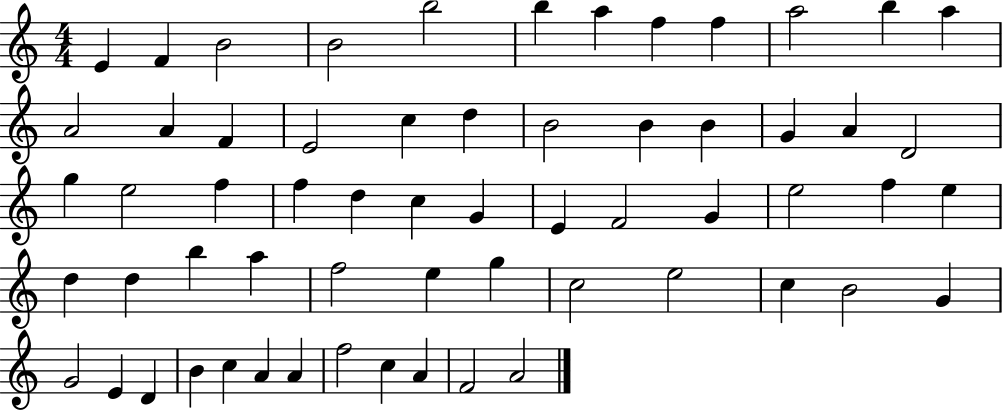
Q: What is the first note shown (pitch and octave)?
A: E4